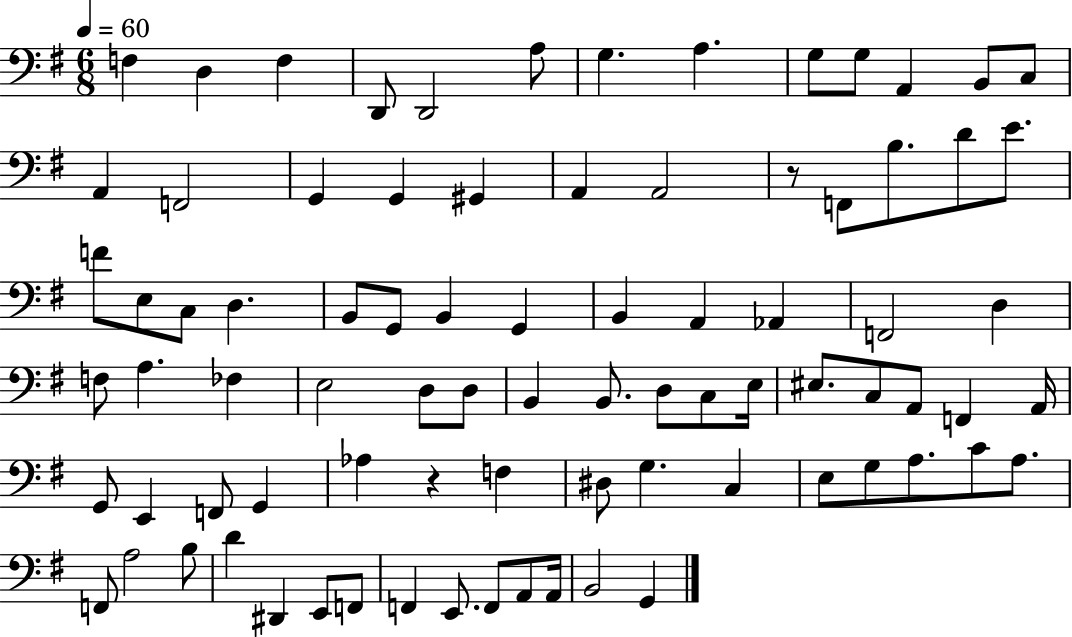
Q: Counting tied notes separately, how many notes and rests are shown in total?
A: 83